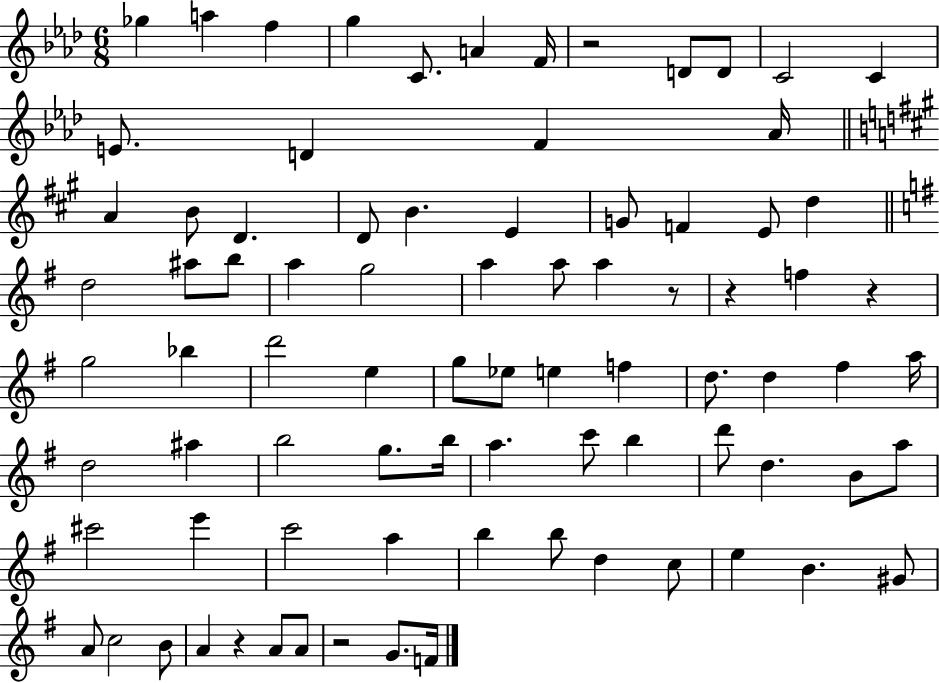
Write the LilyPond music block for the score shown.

{
  \clef treble
  \numericTimeSignature
  \time 6/8
  \key aes \major
  ges''4 a''4 f''4 | g''4 c'8. a'4 f'16 | r2 d'8 d'8 | c'2 c'4 | \break e'8. d'4 f'4 aes'16 | \bar "||" \break \key a \major a'4 b'8 d'4. | d'8 b'4. e'4 | g'8 f'4 e'8 d''4 | \bar "||" \break \key g \major d''2 ais''8 b''8 | a''4 g''2 | a''4 a''8 a''4 r8 | r4 f''4 r4 | \break g''2 bes''4 | d'''2 e''4 | g''8 ees''8 e''4 f''4 | d''8. d''4 fis''4 a''16 | \break d''2 ais''4 | b''2 g''8. b''16 | a''4. c'''8 b''4 | d'''8 d''4. b'8 a''8 | \break cis'''2 e'''4 | c'''2 a''4 | b''4 b''8 d''4 c''8 | e''4 b'4. gis'8 | \break a'8 c''2 b'8 | a'4 r4 a'8 a'8 | r2 g'8. f'16 | \bar "|."
}